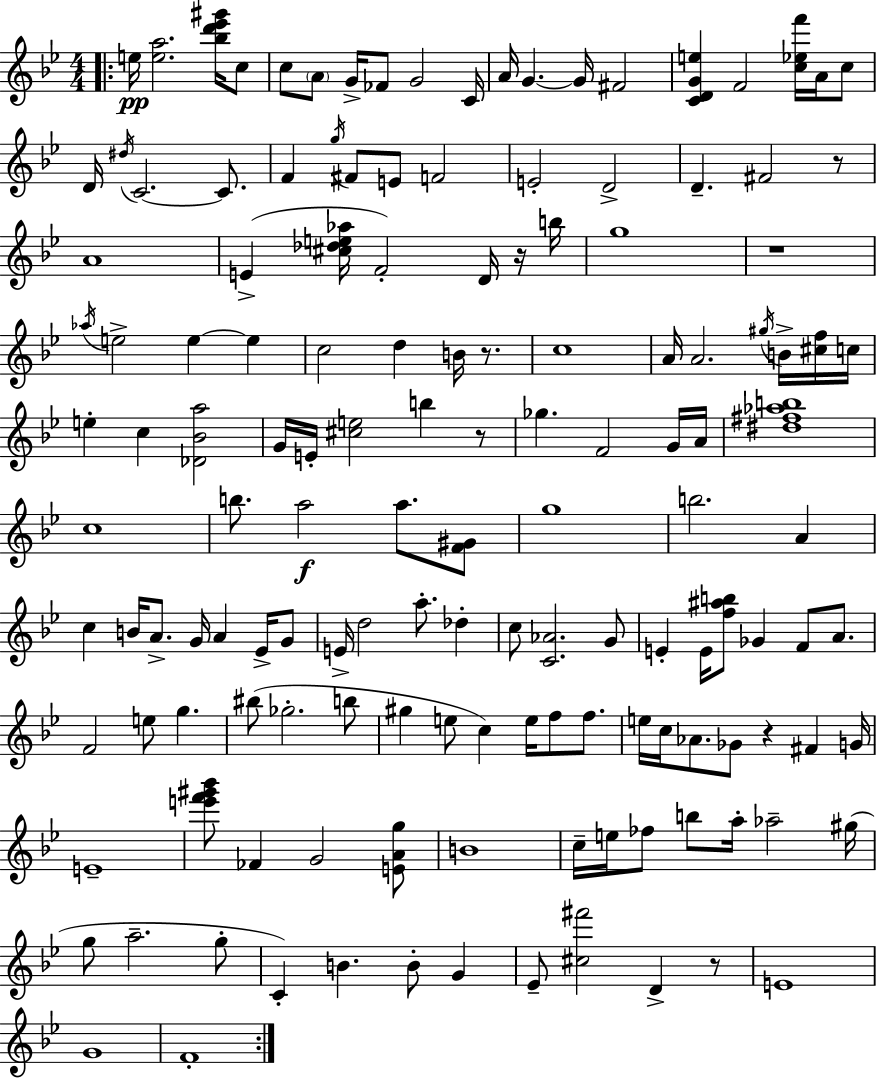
X:1
T:
M:4/4
L:1/8
K:Bb
|: !pp!=e/2 [=ea]6 [bd'_e'^g']/2 c | c A !accent!G/2 _F G4 C/2 | A/2 G3- G/2 ^F4 | [CDG=e]2 F4 [c_ef']/2 A/2 c |
D/2 {/^d/2} C6- C3/2 | F2 {/g/2} ^F =E =F4 | .=E4 !accent!D4 | !tenuto!D3 ^F4 z |
A8 | (!accent!=E2 [^c_d=e_a]/2 .F4) =D/2 z/2 =b/2 | g8 | z8 |
{/_a/2} !accent!=e4 =e2- =e2 | c4 d2 =B/2 z3/2 | c8 | A/2 A6 {/^g/2} !accent!=B/2 [^cf]/2 =c/2 |
.=e2 c2 [_DBa]4 | G/2 .=E/2 [^c=e]4 =b2 z | _g3 F4 =G/2 A/2 | [^d^f_a=b]8 |
c8 | =b3/2 !f!a4 a3/2 [F^G] | g8 | =b6 A2 |
c2 =B/2 !accent!A3/2 G/2 A2 !accent!E/2 G | !accent!=E/2 d4 .a3/2 ._d2 | c [C_A]6 G | .=E2 =E/2 [f^a=b] _G2 F =A3/2 |
F4 =e g3 | (^b ._g6 =b | ^g2 =e c2) =e/2 f f3/2 | =e/2 c/2 _A3/2 _G z2 ^F2 =G/2 |
!tenuto!=E8 | [=e'f'^g'b'] _F2 =G4 [=EA=g] | =B8 | !tenuto!c/2 =e/2 _f =b .a/2 !tenuto!_a4 (^g/2 |
g !tenuto!a6 .g | .C2) =B3 .=B G2 | !tenuto!E [^c^f']4 !accent!D2 z | =E8 |
G8 | .F8 :|